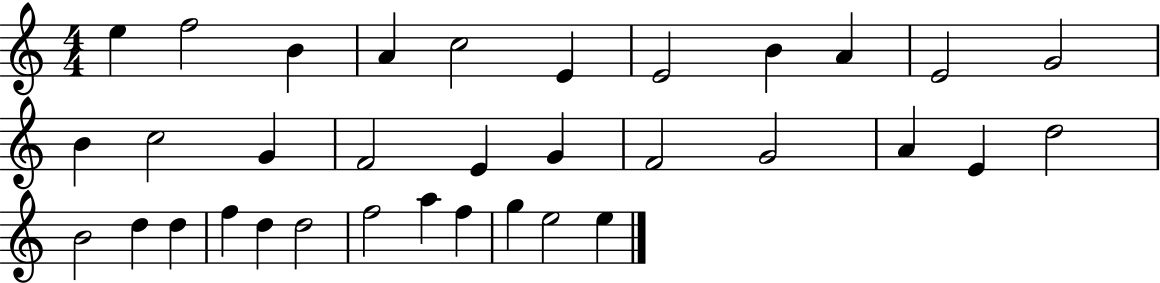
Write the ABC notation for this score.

X:1
T:
M:4/4
L:1/8
K:C
e2 f4 B2 | A2 c4 E2 | E4 B2 A2 | E4 G4 |
B2 c4 G2 | F4 E2 G2 | F4 G4 | A2 E2 d4 |
B4 d2 d2 | f2 d2 d4 | f4 a2 f2 | g2 e4 e2 |]